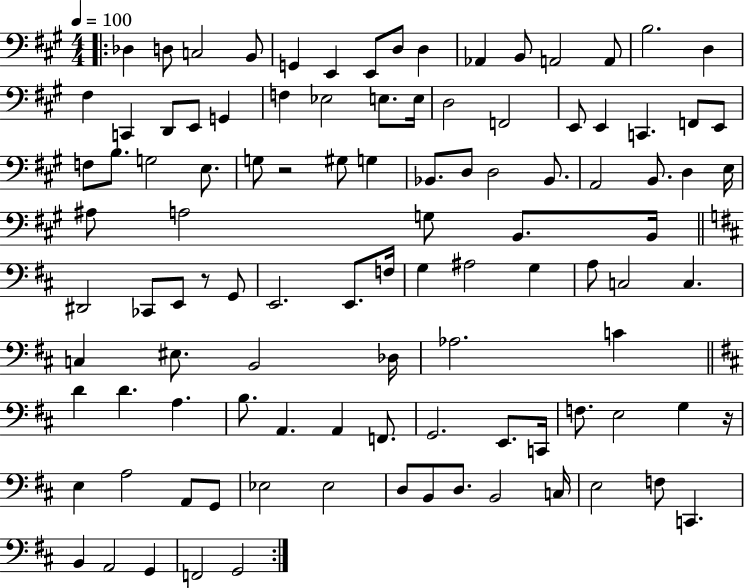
X:1
T:
M:4/4
L:1/8
Q:1/4=100
K:A clef=bass
|: _D,2 =D, =C,4 B,, | =G,,2 E,,2 E,, D, D,2 | _A,,2 B,, =A,,4 =A,, | B,6 D,2 |
F,2 =C,,2 D,, E,, =G,,2 | =F,2 _E,4 =E,3/2 =E,/2 | D,4 =F,,4 | E,, E,,2 =C,,3 =F,, E,, |
=F, B,3/2 =G,4 E,3/2 | =G, z4 ^G, =G,2 | _B,,3/2 D, D,4 _B,,3/2 | A,,4 B,,3/2 D,2 E,/2 |
^A, =A,4 =G, B,,3/2 B,,/2 ||
K:D clef=bass
^D,,4 _C,, E,, z G,, | E,,6 E,,3/2 =F,/2 | G,2 ^A,4 G,2 | A, =C,4 =C,3 |
=C,2 ^E,3/2 B,,4 _D,/2 | _A,6 =C2 ||
K:Bm clef=bass
D2 D3 A,3 | B,3/2 A,,3 A,,2 =F,,3/2 | G,,6 E,,3/2 =C,,/2 | =F,3/2 E,4 G,2 z/2 |
E,2 A,4 A,, G,, | _E,4 _E,4 | D, B,, D,3/2 B,,4 =C,/2 | E,4 =F, =C,,3 |
B,,2 A,,4 G,,2 | =F,,4 G,,4 :|